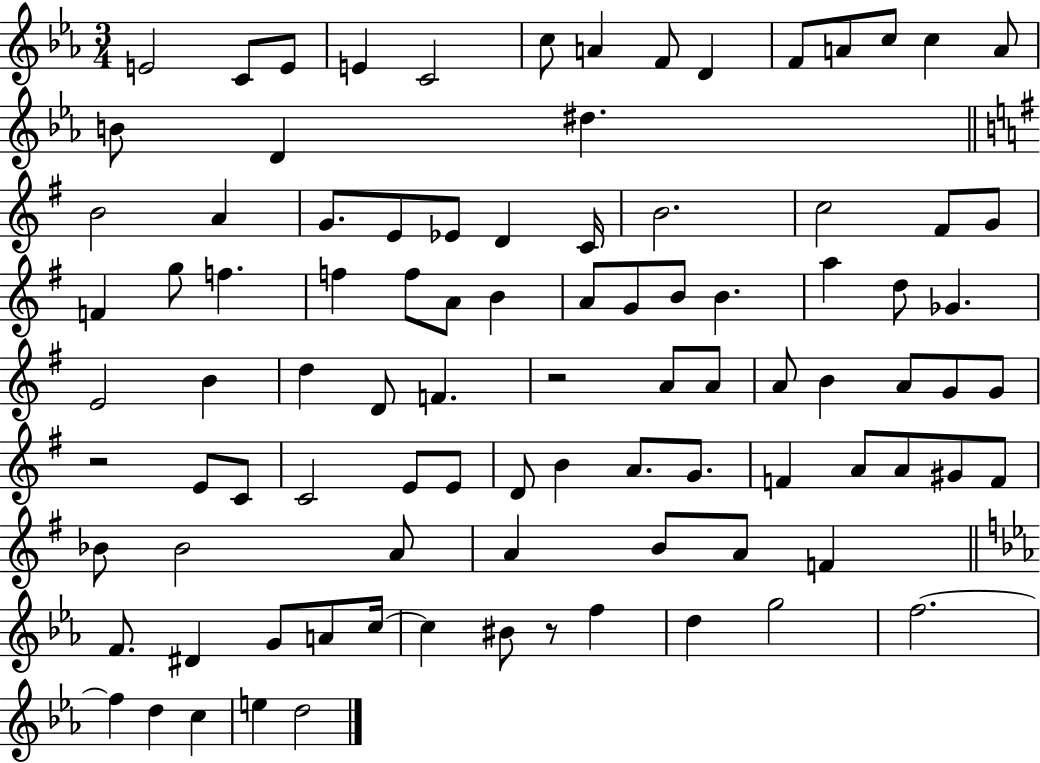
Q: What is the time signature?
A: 3/4